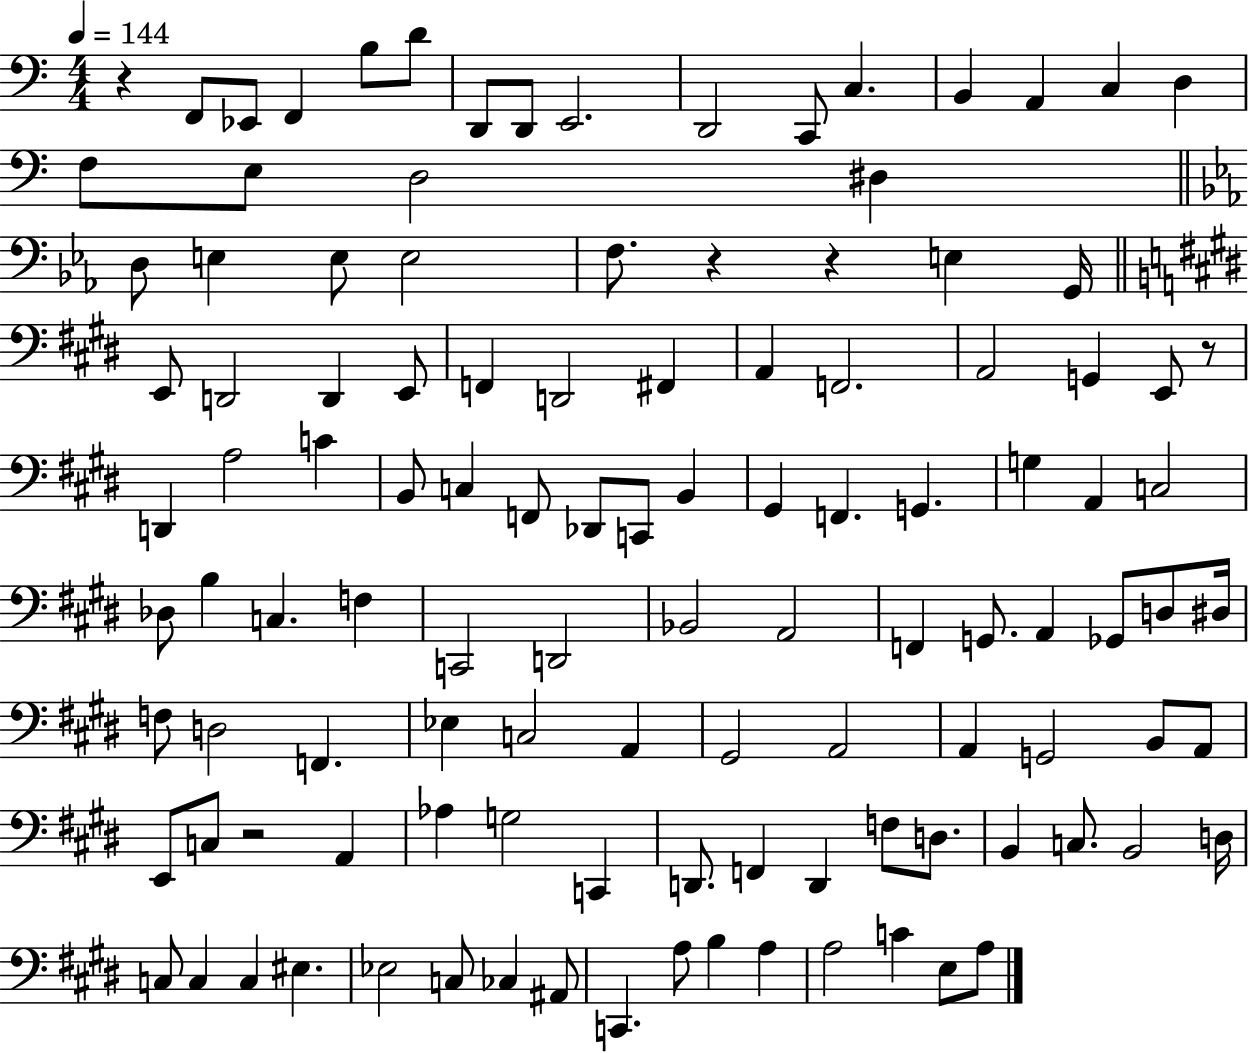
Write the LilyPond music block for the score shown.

{
  \clef bass
  \numericTimeSignature
  \time 4/4
  \key c \major
  \tempo 4 = 144
  r4 f,8 ees,8 f,4 b8 d'8 | d,8 d,8 e,2. | d,2 c,8 c4. | b,4 a,4 c4 d4 | \break f8 e8 d2 dis4 | \bar "||" \break \key ees \major d8 e4 e8 e2 | f8. r4 r4 e4 g,16 | \bar "||" \break \key e \major e,8 d,2 d,4 e,8 | f,4 d,2 fis,4 | a,4 f,2. | a,2 g,4 e,8 r8 | \break d,4 a2 c'4 | b,8 c4 f,8 des,8 c,8 b,4 | gis,4 f,4. g,4. | g4 a,4 c2 | \break des8 b4 c4. f4 | c,2 d,2 | bes,2 a,2 | f,4 g,8. a,4 ges,8 d8 dis16 | \break f8 d2 f,4. | ees4 c2 a,4 | gis,2 a,2 | a,4 g,2 b,8 a,8 | \break e,8 c8 r2 a,4 | aes4 g2 c,4 | d,8. f,4 d,4 f8 d8. | b,4 c8. b,2 d16 | \break c8 c4 c4 eis4. | ees2 c8 ces4 ais,8 | c,4. a8 b4 a4 | a2 c'4 e8 a8 | \break \bar "|."
}